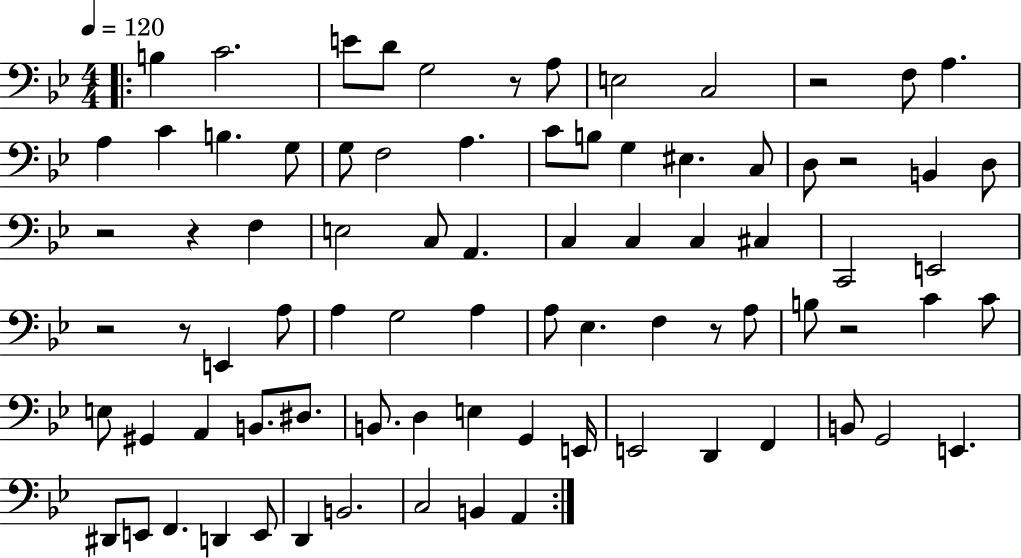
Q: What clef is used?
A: bass